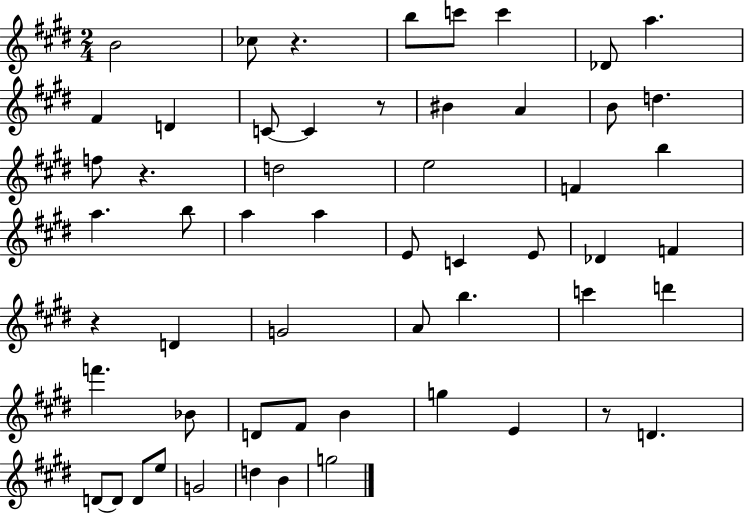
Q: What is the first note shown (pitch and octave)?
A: B4